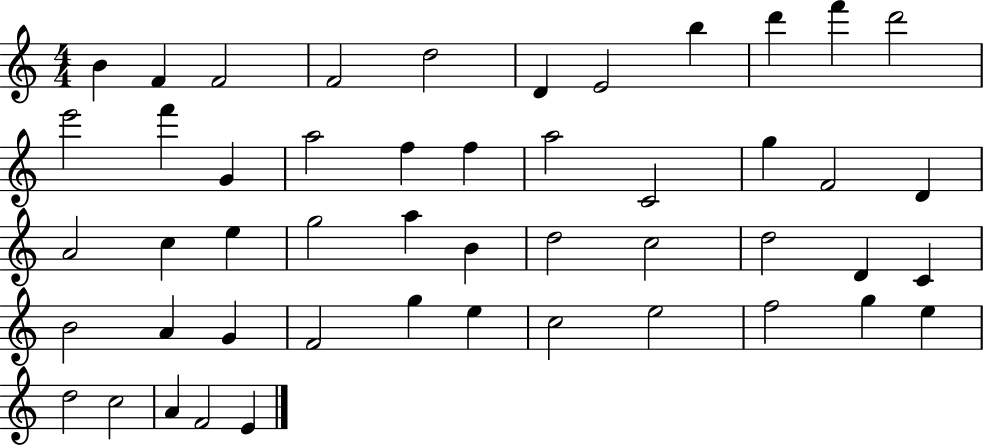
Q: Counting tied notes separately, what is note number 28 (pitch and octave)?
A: B4